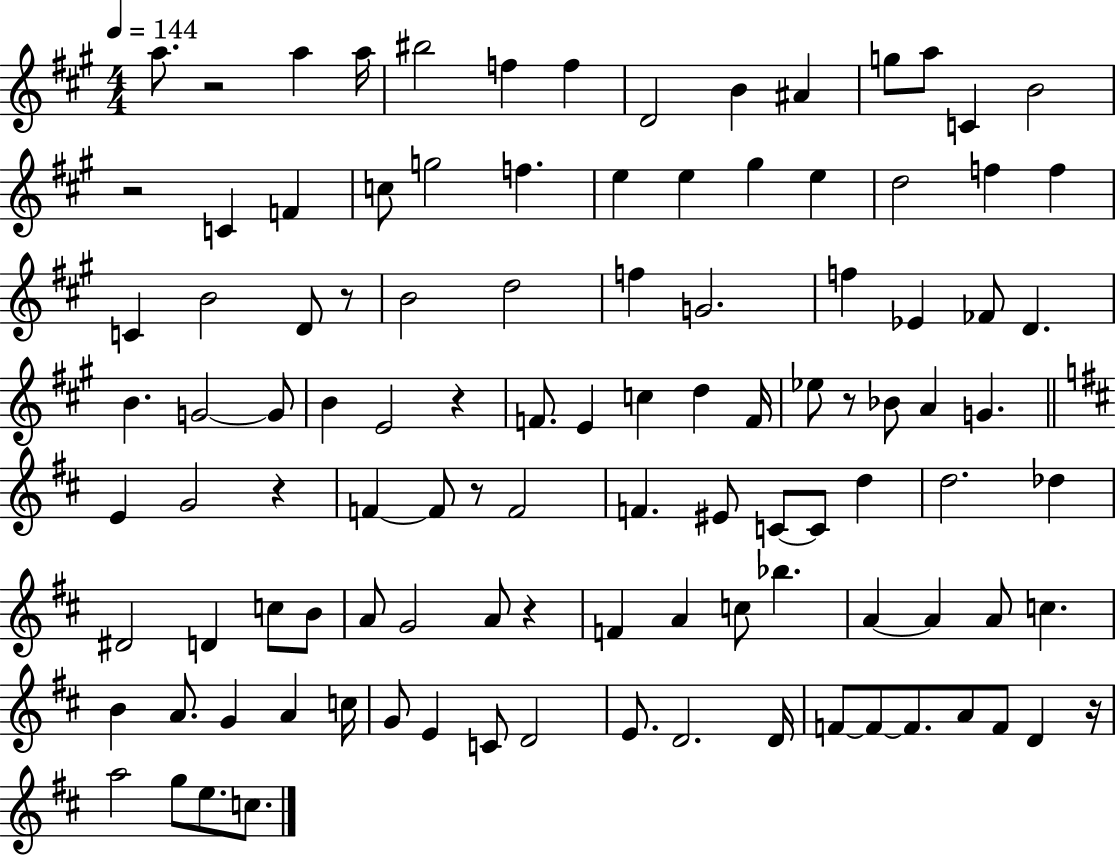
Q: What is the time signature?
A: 4/4